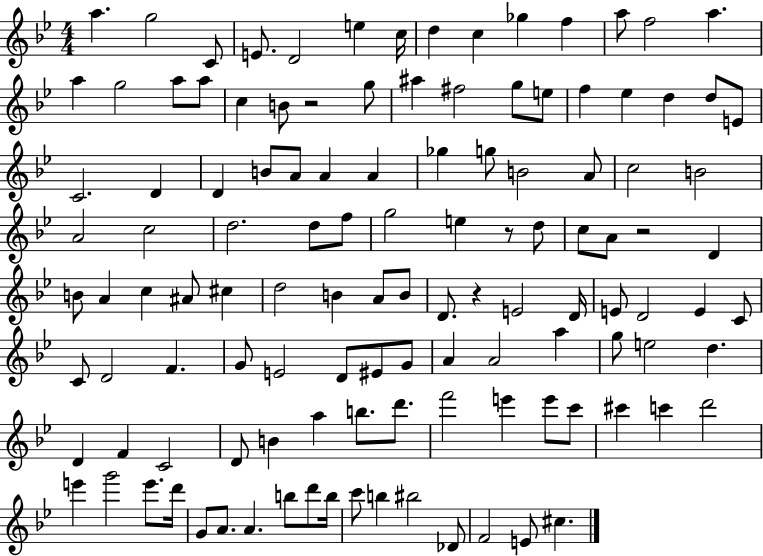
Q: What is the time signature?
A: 4/4